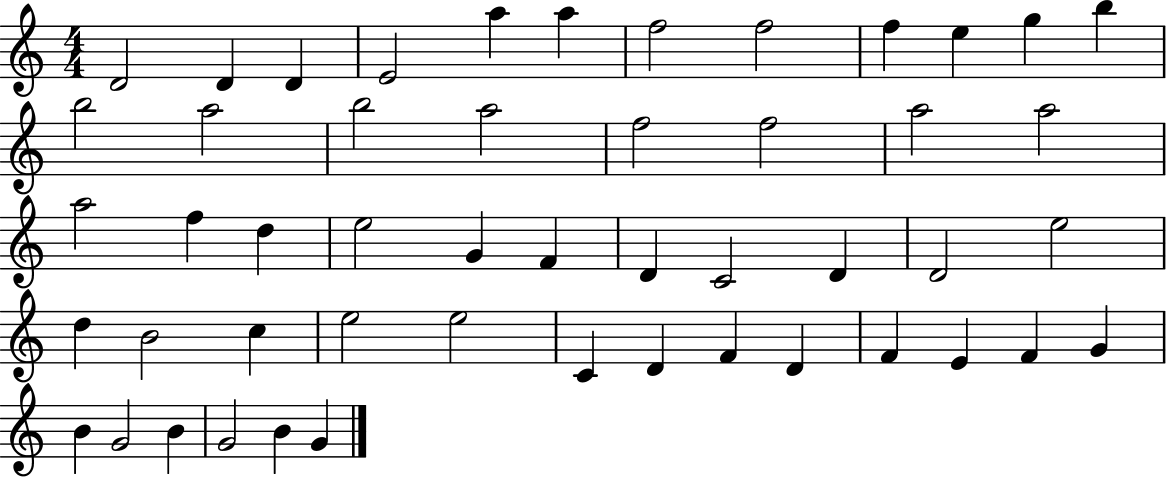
{
  \clef treble
  \numericTimeSignature
  \time 4/4
  \key c \major
  d'2 d'4 d'4 | e'2 a''4 a''4 | f''2 f''2 | f''4 e''4 g''4 b''4 | \break b''2 a''2 | b''2 a''2 | f''2 f''2 | a''2 a''2 | \break a''2 f''4 d''4 | e''2 g'4 f'4 | d'4 c'2 d'4 | d'2 e''2 | \break d''4 b'2 c''4 | e''2 e''2 | c'4 d'4 f'4 d'4 | f'4 e'4 f'4 g'4 | \break b'4 g'2 b'4 | g'2 b'4 g'4 | \bar "|."
}